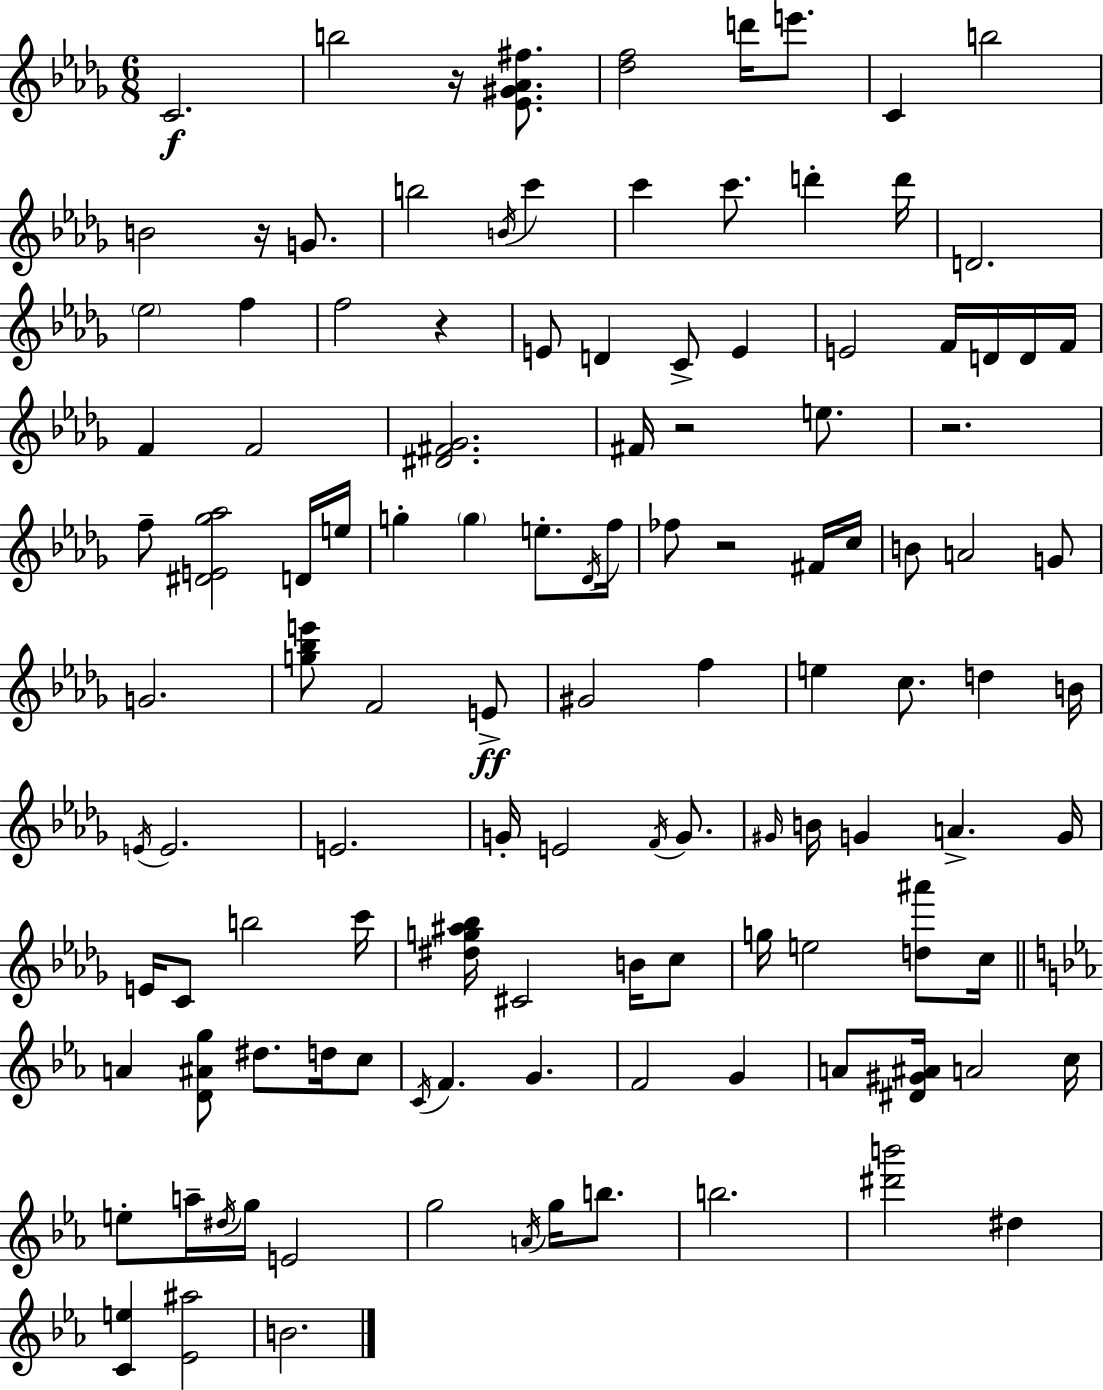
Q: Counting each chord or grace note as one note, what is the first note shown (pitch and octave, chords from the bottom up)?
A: C4